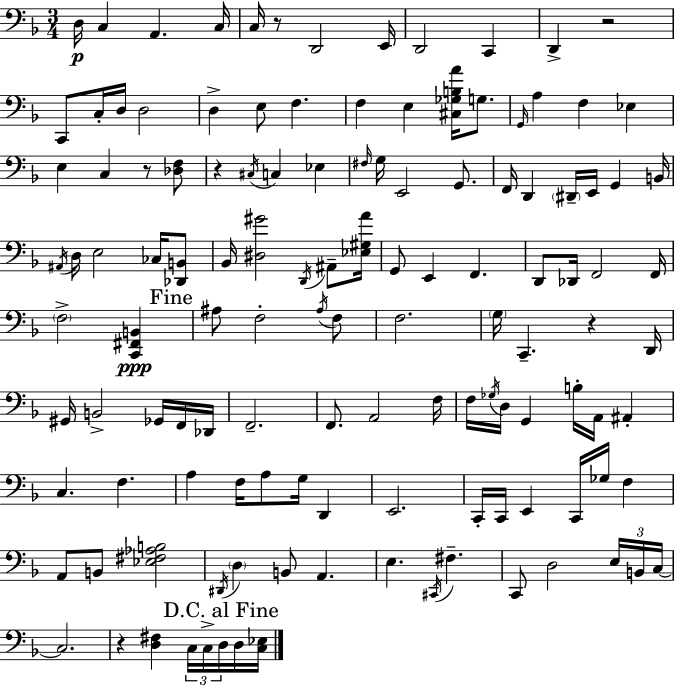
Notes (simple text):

D3/s C3/q A2/q. C3/s C3/s R/e D2/h E2/s D2/h C2/q D2/q R/h C2/e C3/s D3/s D3/h D3/q E3/e F3/q. F3/q E3/q [C#3,Gb3,B3,A4]/s G3/e. {G2/s} A3/q F3/q Eb3/q E3/q C3/q R/e [Db3,F3]/e R/q {C#3/s} C3/q Eb3/q {F#3/s} G3/s E2/h G2/e. F2/s D2/q D#2/s E2/s G2/q B2/s {A#2/s} D3/s E3/h Cb3/s [Db2,B2]/e Bb2/s [D#3,G#4]/h {D2/s} A#2/e [Eb3,G#3,A4]/s G2/e E2/q F2/q. D2/e Db2/s F2/h F2/s F3/h [C2,F#2,B2]/q A#3/e F3/h {A#3/s} F3/e F3/h. G3/s C2/q. R/q D2/s G#2/s B2/h Gb2/s F2/s Db2/s F2/h. F2/e. A2/h F3/s F3/s {Gb3/s} D3/s G2/q B3/s A2/s A#2/q C3/q. F3/q. A3/q F3/s A3/e G3/s D2/q E2/h. C2/s C2/s E2/q C2/s Gb3/s F3/q A2/e B2/e [Eb3,F#3,Ab3,B3]/h {D#2/s} D3/q B2/e A2/q. E3/q. {C#2/s} F#3/q. C2/e D3/h 3(E3/s B2/s C3/s) C3/h. R/q [D3,F#3]/q 3(C3/s C3/s D3/s) D3/s [C3,Eb3]/s